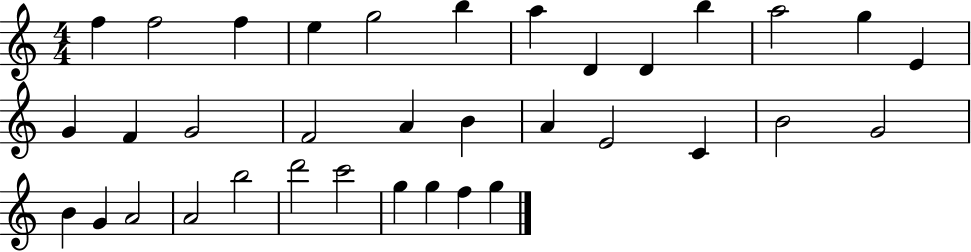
X:1
T:
M:4/4
L:1/8
K:C
f2 f4 f2 | e2 g4 b2 | a2 D2 D2 b2 | a4 g2 E2 |
G2 F2 G4 | F4 A2 B2 | A2 E4 C2 | B4 G4 |
B2 G2 A4 | A4 b4 | d'4 c'4 | g2 g2 f2 g2 |]